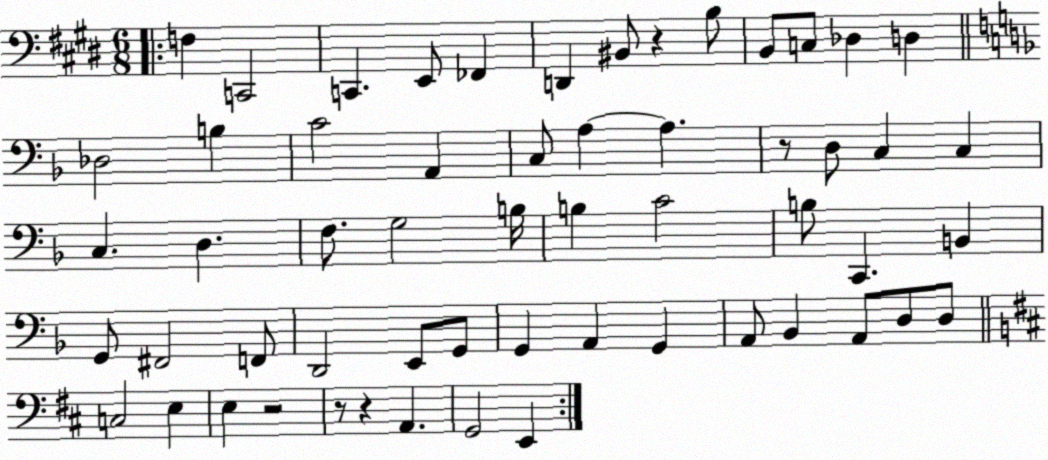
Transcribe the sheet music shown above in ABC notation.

X:1
T:
M:6/8
L:1/8
K:E clef=bass
|: =F,2 =C,,4 | =C,,3 E,, _F,,2 | =D,,2 ^B,, z2 =B, | B,, =C, _D,2 =D,2 ||
K:F clef=bass
_D,4 =B,2 | C4 A,,2 | C, A,2- A,3 | z D, C,2 C,2 |
C,3 D,3 | F,3/2 G,4 =B,/2 | =B,2 C4 | =B, C,,3 =B,,2 |
G,, ^F,,4 =F,, | D,,4 E,, G,, | G,,2 A,,2 G,,2 | A,, B,,2 A,, D, D, ||
K:Bm clef=bass
=C,4 E,2 | E,2 z4 | z z2 A,,3 | G,,4 E,,2 :|